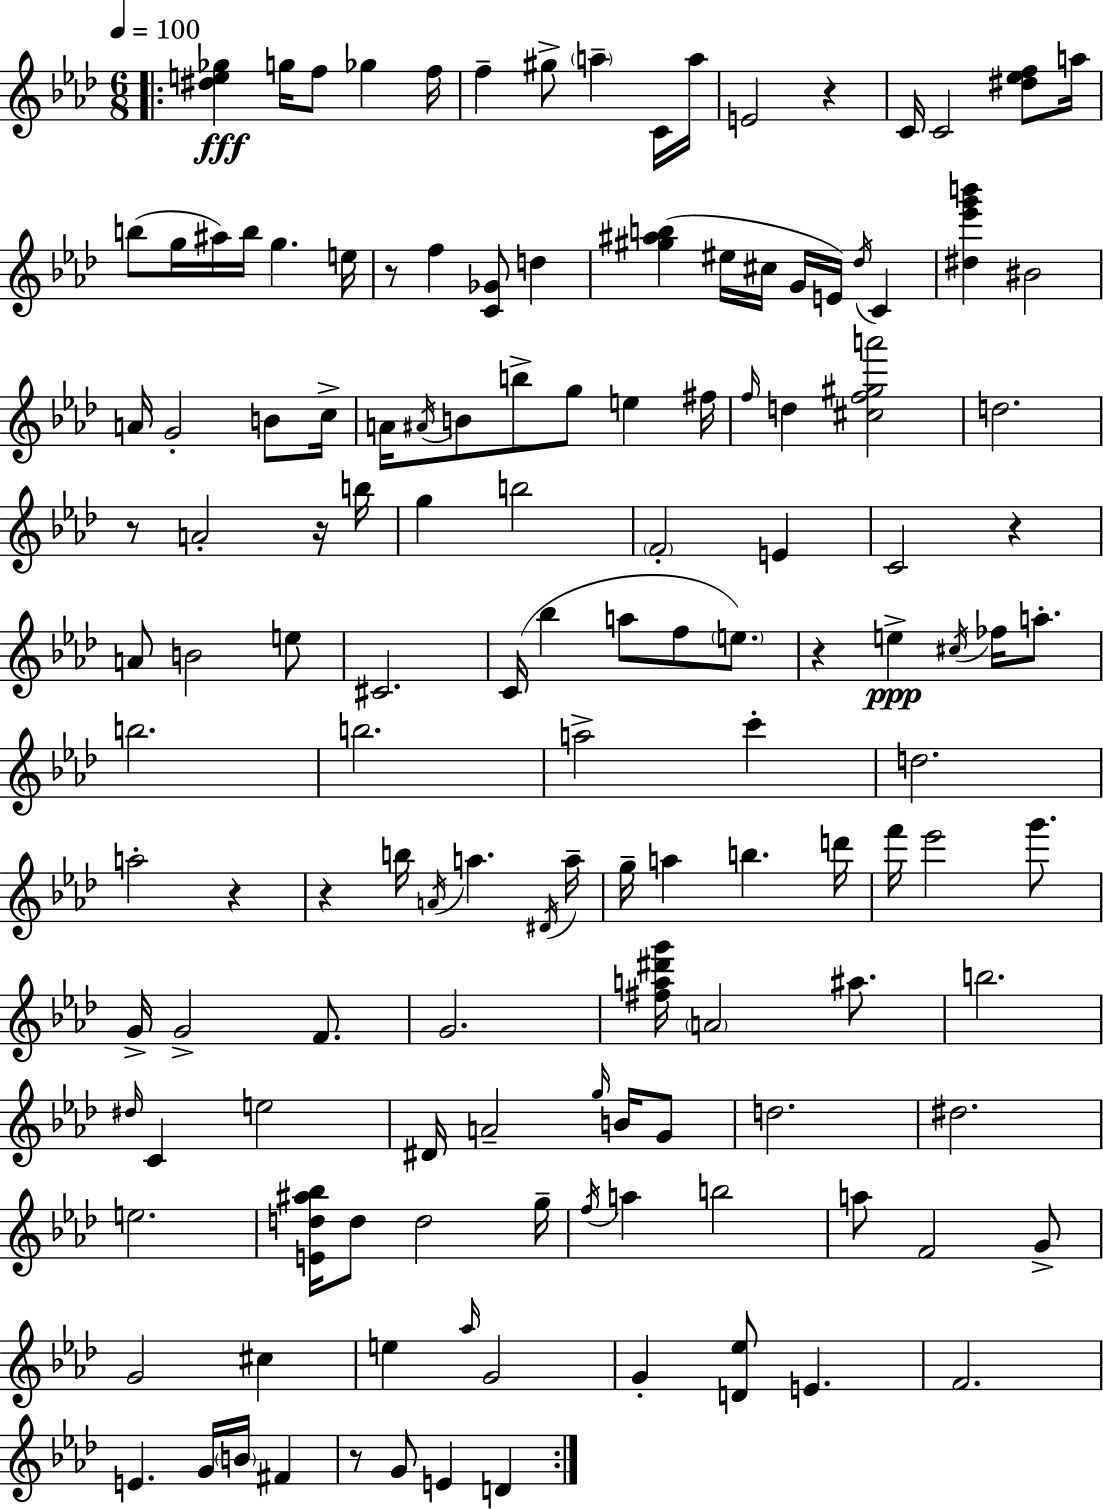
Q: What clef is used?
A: treble